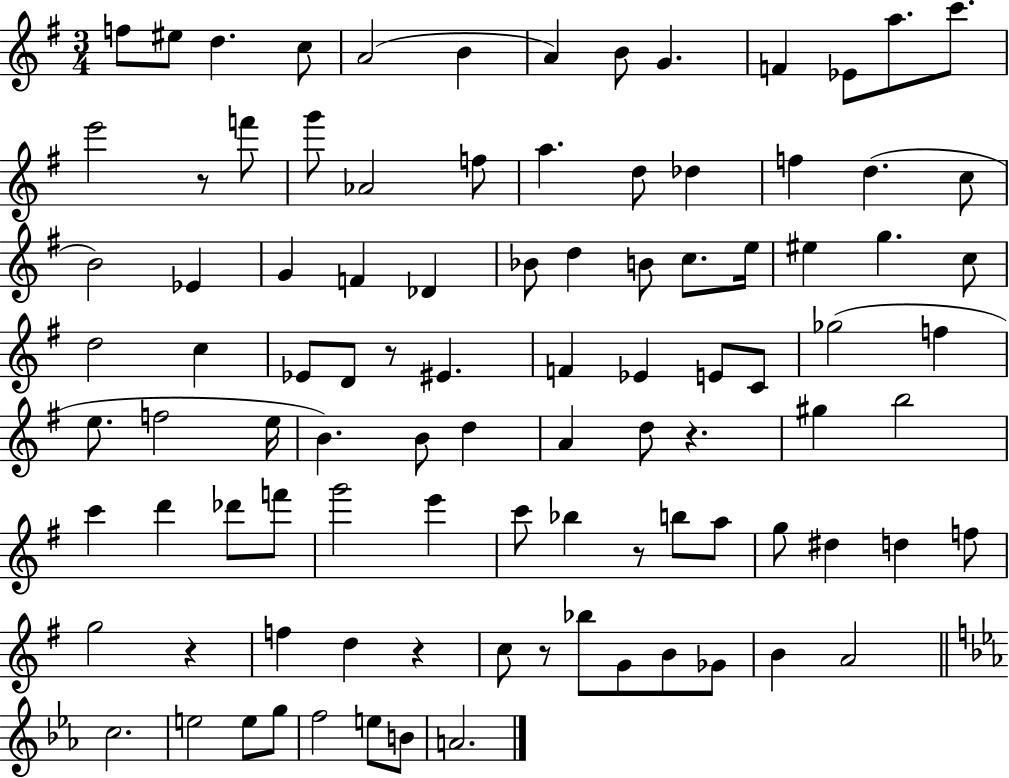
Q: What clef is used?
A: treble